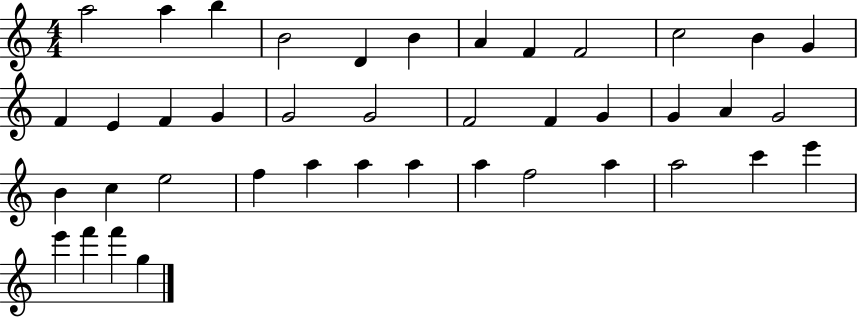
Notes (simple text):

A5/h A5/q B5/q B4/h D4/q B4/q A4/q F4/q F4/h C5/h B4/q G4/q F4/q E4/q F4/q G4/q G4/h G4/h F4/h F4/q G4/q G4/q A4/q G4/h B4/q C5/q E5/h F5/q A5/q A5/q A5/q A5/q F5/h A5/q A5/h C6/q E6/q E6/q F6/q F6/q G5/q